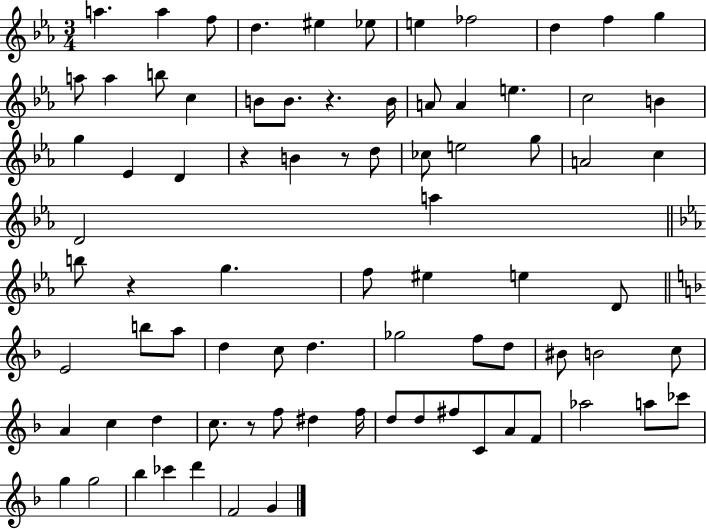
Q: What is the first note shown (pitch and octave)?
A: A5